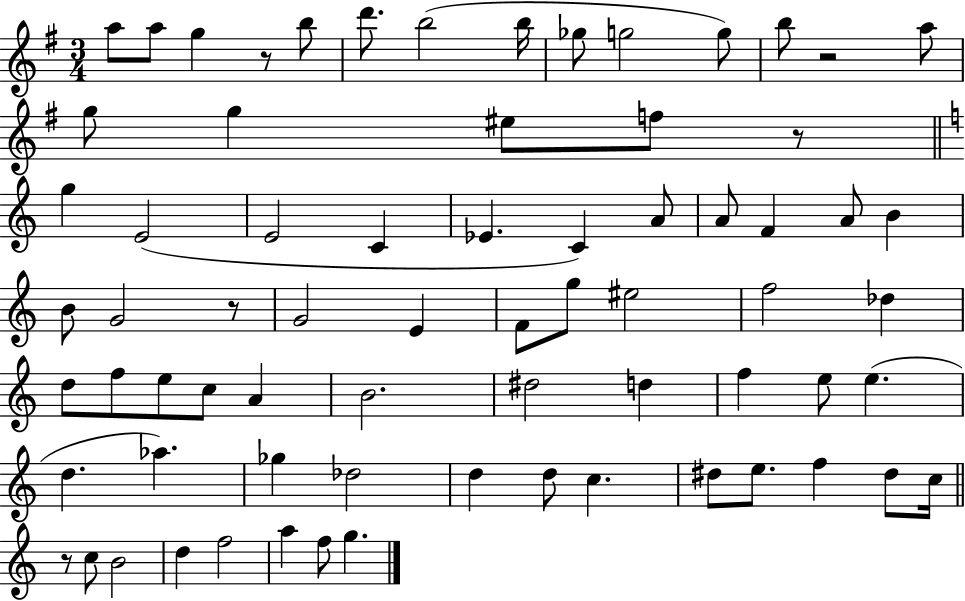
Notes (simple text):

A5/e A5/e G5/q R/e B5/e D6/e. B5/h B5/s Gb5/e G5/h G5/e B5/e R/h A5/e G5/e G5/q E#5/e F5/e R/e G5/q E4/h E4/h C4/q Eb4/q. C4/q A4/e A4/e F4/q A4/e B4/q B4/e G4/h R/e G4/h E4/q F4/e G5/e E#5/h F5/h Db5/q D5/e F5/e E5/e C5/e A4/q B4/h. D#5/h D5/q F5/q E5/e E5/q. D5/q. Ab5/q. Gb5/q Db5/h D5/q D5/e C5/q. D#5/e E5/e. F5/q D#5/e C5/s R/e C5/e B4/h D5/q F5/h A5/q F5/e G5/q.